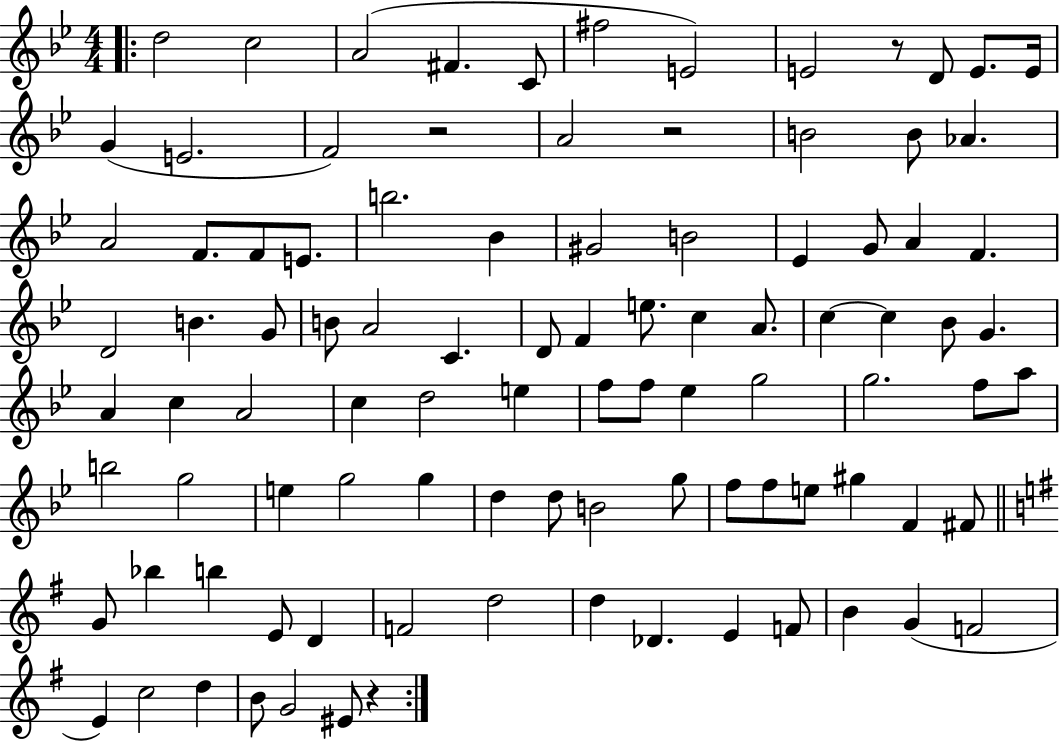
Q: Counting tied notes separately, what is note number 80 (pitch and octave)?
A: D5